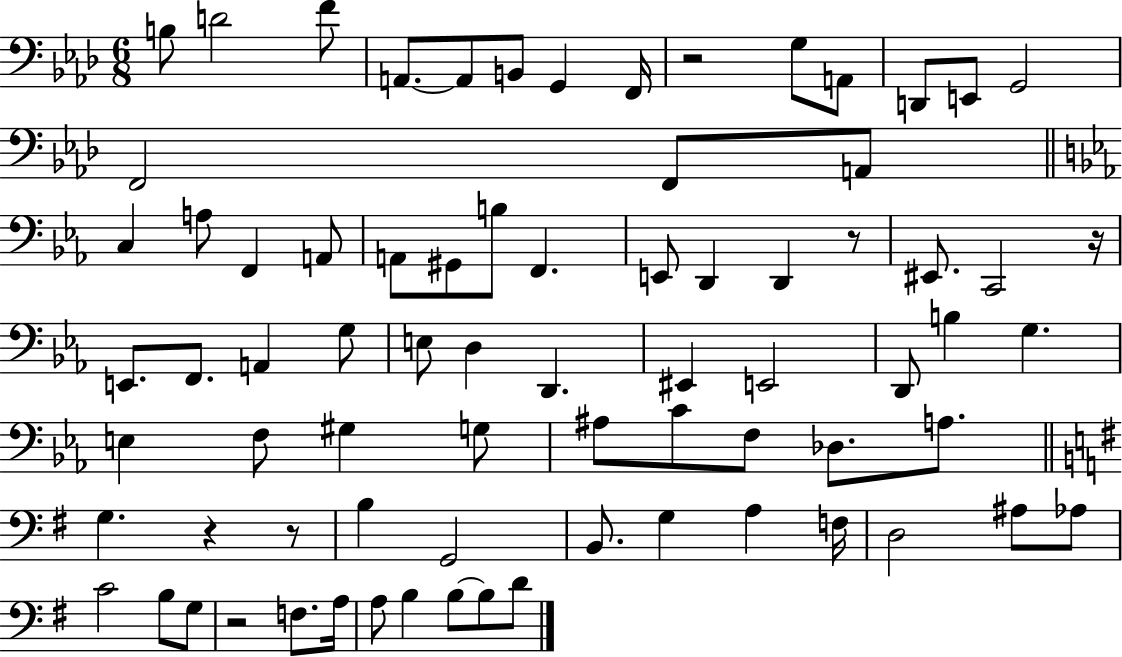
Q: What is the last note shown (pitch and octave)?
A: D4